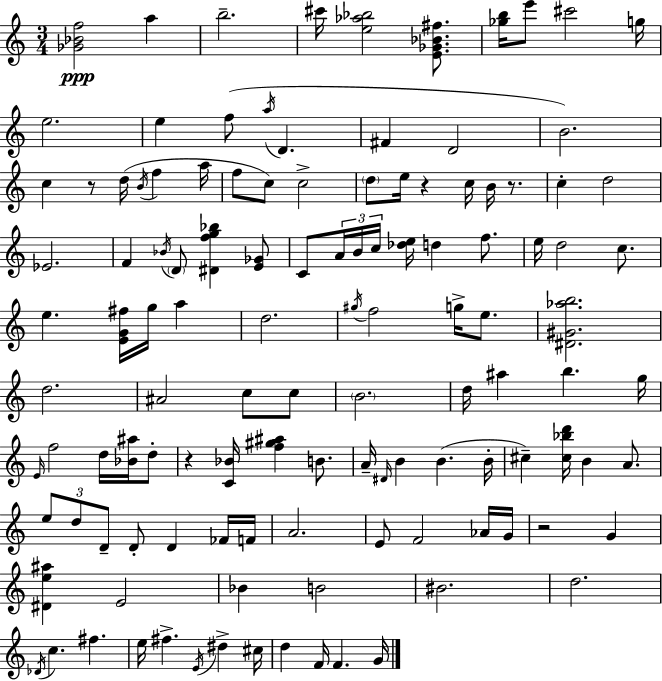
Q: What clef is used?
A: treble